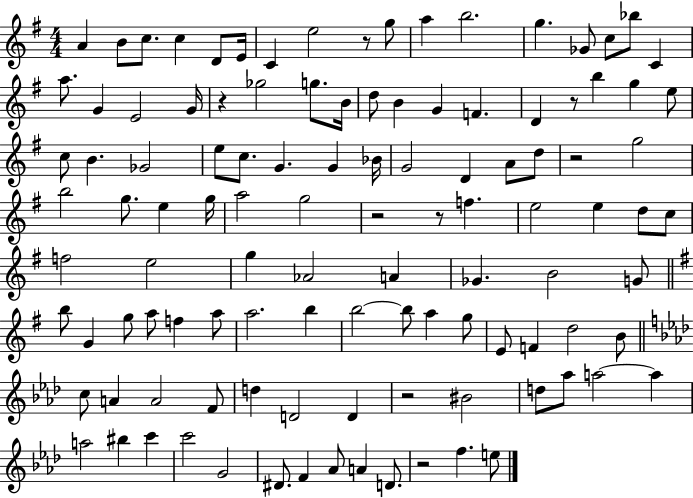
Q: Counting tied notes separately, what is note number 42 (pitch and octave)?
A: A4